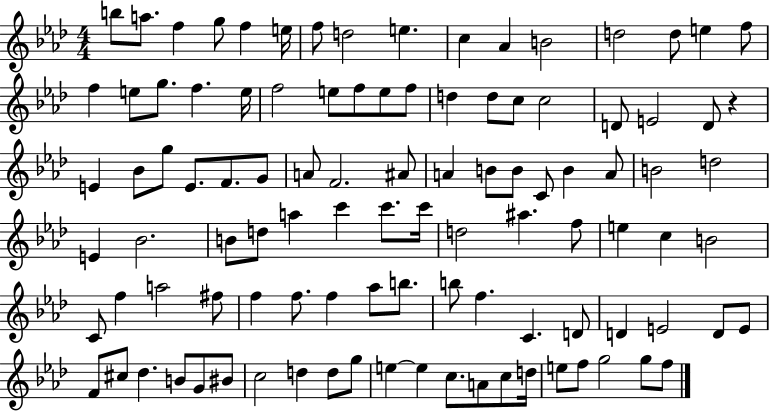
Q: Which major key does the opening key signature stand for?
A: Ab major